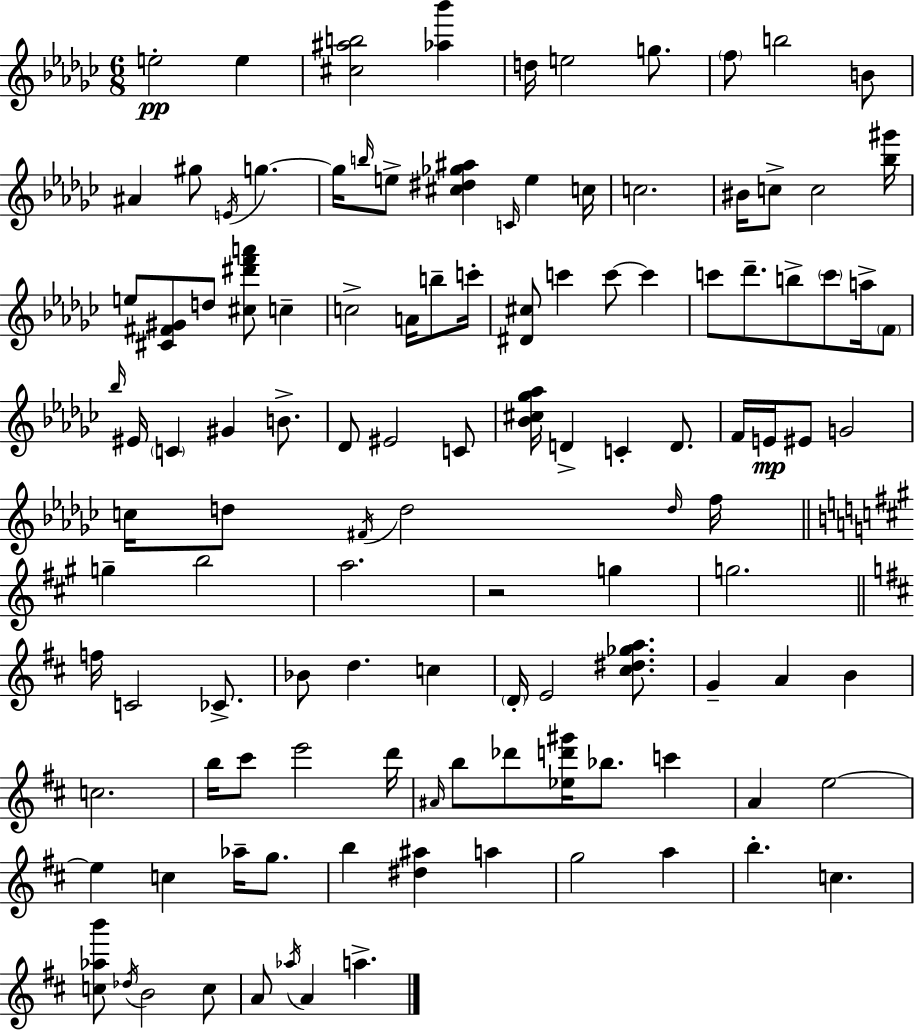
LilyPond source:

{
  \clef treble
  \numericTimeSignature
  \time 6/8
  \key ees \minor
  e''2-.\pp e''4 | <cis'' ais'' b''>2 <aes'' bes'''>4 | d''16 e''2 g''8. | \parenthesize f''8 b''2 b'8 | \break ais'4 gis''8 \acciaccatura { e'16 } g''4.~ | g''16 \grace { b''16 } e''8-> <cis'' dis'' ges'' ais''>4 \grace { c'16 } e''4 c''16 | c''2. | bis'16 c''8-> c''2 <bes'' gis'''>16 | \break e''8 <cis' fis' gis'>8 d''8 <cis'' dis''' f''' a'''>8 c''4-- | c''2-> a'16 b''8-- c'''16-. | <dis' cis''>8 c'''4 c'''8~ c'''4 | c'''8 des'''8.-- b''8-> \parenthesize c'''8 a''16-> \parenthesize f'8 | \break \grace { bes''16 } eis'16 \parenthesize c'4 gis'4 b'8.-> | des'8 eis'2 c'8 | <bes' cis'' ges'' aes''>16 d'4-> c'4-. d'8. | f'16 e'16\mp eis'8 g'2 | \break c''16 d''8 \acciaccatura { fis'16 } d''2 \grace { d''16 } f''16 | \bar "||" \break \key a \major g''4-- b''2 | a''2. | r2 g''4 | g''2. | \break \bar "||" \break \key b \minor f''16 c'2 ces'8.-> | bes'8 d''4. c''4 | \parenthesize d'16-. e'2 <cis'' dis'' ges'' a''>8. | g'4-- a'4 b'4 | \break c''2. | b''16 cis'''8 e'''2 d'''16 | \grace { ais'16 } b''8 des'''8 <ees'' d''' gis'''>16 bes''8. c'''4 | a'4 e''2~ | \break e''4 c''4 aes''16-- g''8. | b''4 <dis'' ais''>4 a''4 | g''2 a''4 | b''4.-. c''4. | \break <c'' aes'' b'''>8 \acciaccatura { des''16 } b'2 c''8 | a'8 \acciaccatura { aes''16 } a'4 a''4.-> | \bar "|."
}